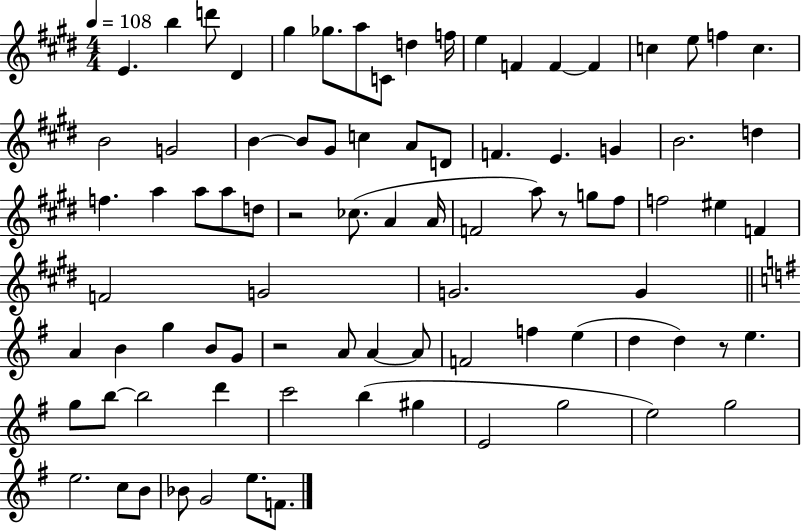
X:1
T:
M:4/4
L:1/8
Q:1/4=108
K:E
E3 b2 =d' ^D2 | g2 _g3/2 a =C =d2 =f/2 | e2 =F2 =F2- =F2 | =c2 e =f2 =c3 |
B4 =G4 | B2- B G =c2 A =D | =F3 E3 =G2 | B6 =d2 |
=f3 a2 a a =d | z4 (_c3/2 A2 A/2 | =F4 a) z =g ^f | =f4 ^e2 =F2 |
=F4 =G4 | =G6 =G2 ||
K:Em
A2 B2 g2 B G | z4 A A2- A | =F4 =f2 (e2 | d2 d2) z e3 |
g b- b4 d'2 | c'4 (b2 ^g2 | E4 g4 | e4) g4 |
e6 c B | _B G4 e3/2 =F3/2 |]